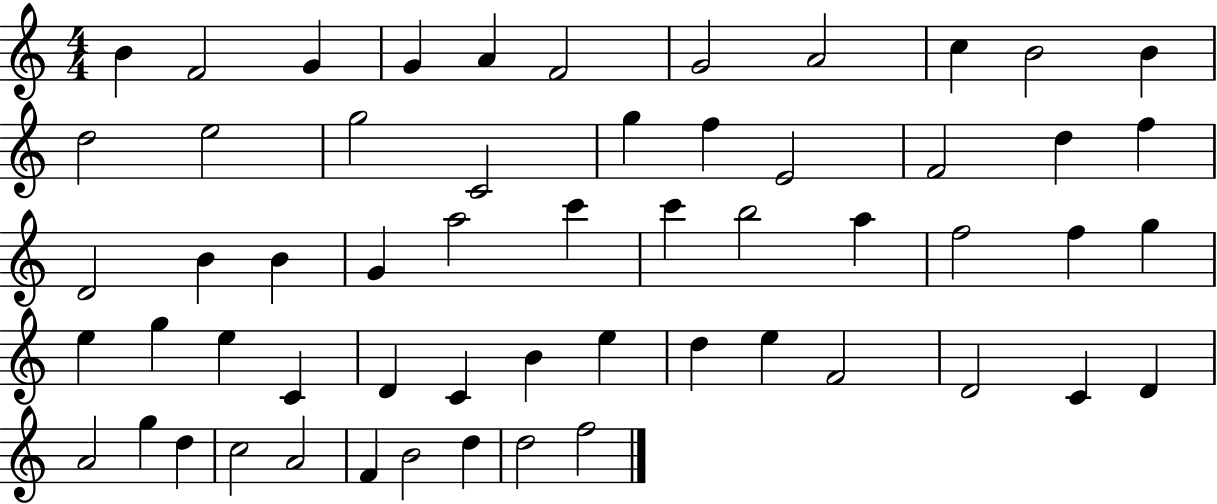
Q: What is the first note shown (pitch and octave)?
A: B4